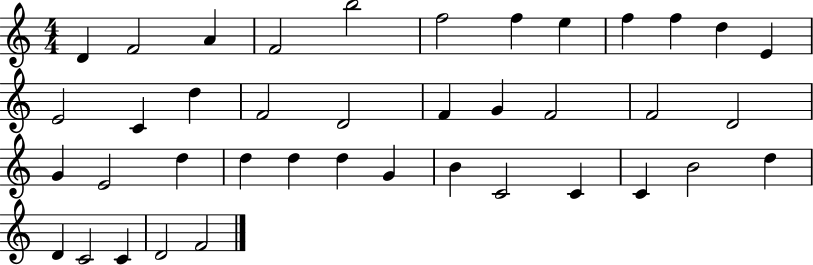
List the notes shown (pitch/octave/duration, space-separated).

D4/q F4/h A4/q F4/h B5/h F5/h F5/q E5/q F5/q F5/q D5/q E4/q E4/h C4/q D5/q F4/h D4/h F4/q G4/q F4/h F4/h D4/h G4/q E4/h D5/q D5/q D5/q D5/q G4/q B4/q C4/h C4/q C4/q B4/h D5/q D4/q C4/h C4/q D4/h F4/h